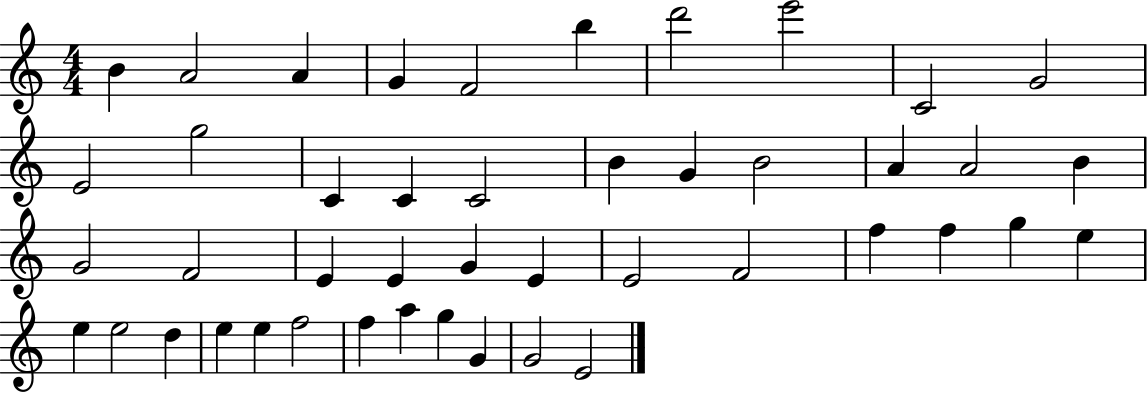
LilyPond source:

{
  \clef treble
  \numericTimeSignature
  \time 4/4
  \key c \major
  b'4 a'2 a'4 | g'4 f'2 b''4 | d'''2 e'''2 | c'2 g'2 | \break e'2 g''2 | c'4 c'4 c'2 | b'4 g'4 b'2 | a'4 a'2 b'4 | \break g'2 f'2 | e'4 e'4 g'4 e'4 | e'2 f'2 | f''4 f''4 g''4 e''4 | \break e''4 e''2 d''4 | e''4 e''4 f''2 | f''4 a''4 g''4 g'4 | g'2 e'2 | \break \bar "|."
}